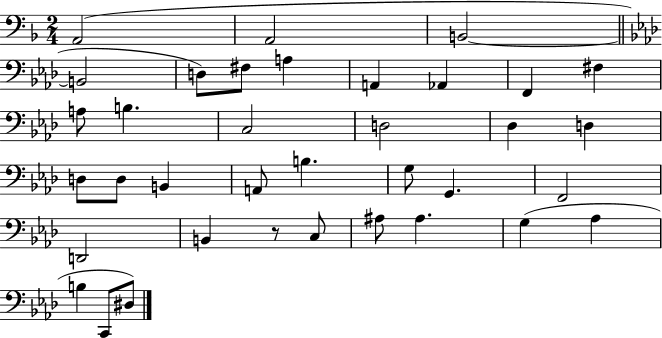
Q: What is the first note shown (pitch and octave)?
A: A2